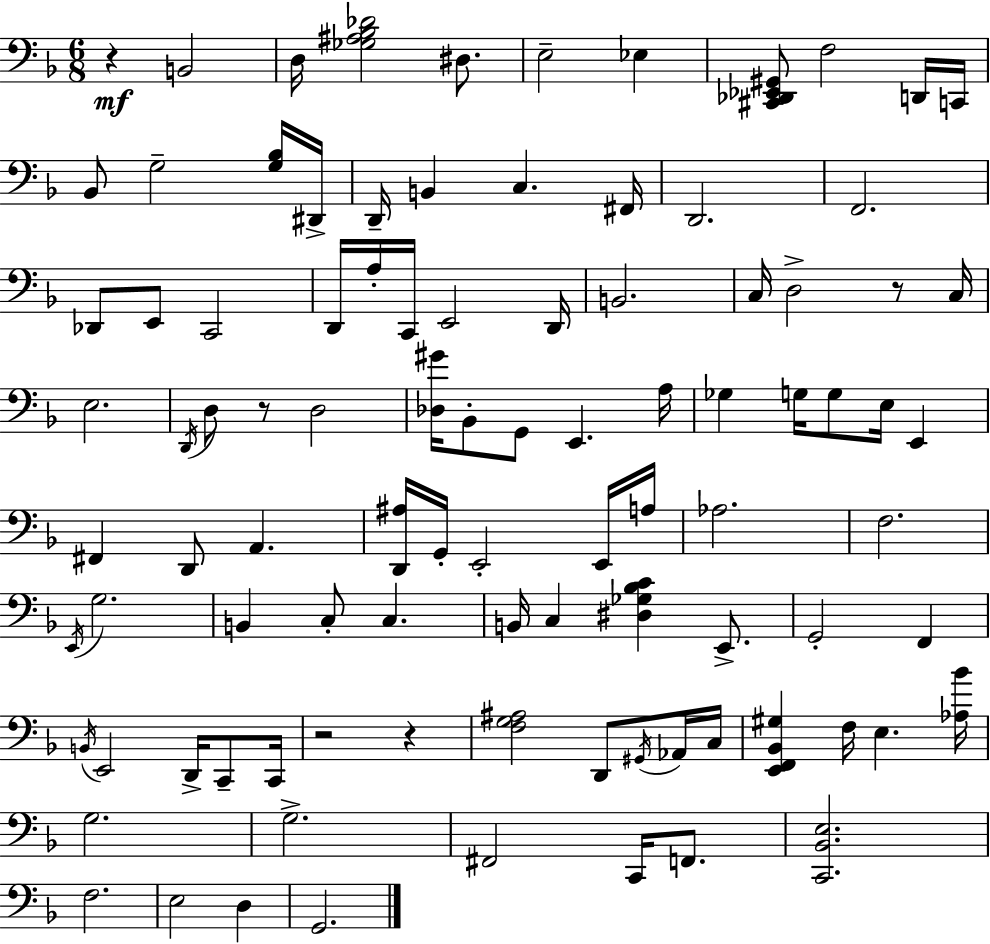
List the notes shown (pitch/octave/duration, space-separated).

R/q B2/h D3/s [Gb3,A#3,Bb3,Db4]/h D#3/e. E3/h Eb3/q [C#2,Db2,Eb2,G#2]/e F3/h D2/s C2/s Bb2/e G3/h [G3,Bb3]/s D#2/s D2/s B2/q C3/q. F#2/s D2/h. F2/h. Db2/e E2/e C2/h D2/s A3/s C2/s E2/h D2/s B2/h. C3/s D3/h R/e C3/s E3/h. {D2/s} D3/e R/e D3/h [Db3,G#4]/s Bb2/e G2/e E2/q. A3/s Gb3/q G3/s G3/e E3/s E2/q F#2/q D2/e A2/q. [D2,A#3]/s G2/s E2/h E2/s A3/s Ab3/h. F3/h. {E2/s} G3/h. B2/q C3/e C3/q. B2/s C3/q [D#3,Gb3,Bb3,C4]/q E2/e. G2/h F2/q {B2/s} E2/h D2/s C2/e C2/s R/h R/q [F3,G3,A#3]/h D2/e {G#2/s} Ab2/s C3/s [E2,F2,Bb2,G#3]/q F3/s E3/q. [Ab3,Bb4]/s G3/h. G3/h. F#2/h C2/s F2/e. [C2,Bb2,E3]/h. F3/h. E3/h D3/q G2/h.